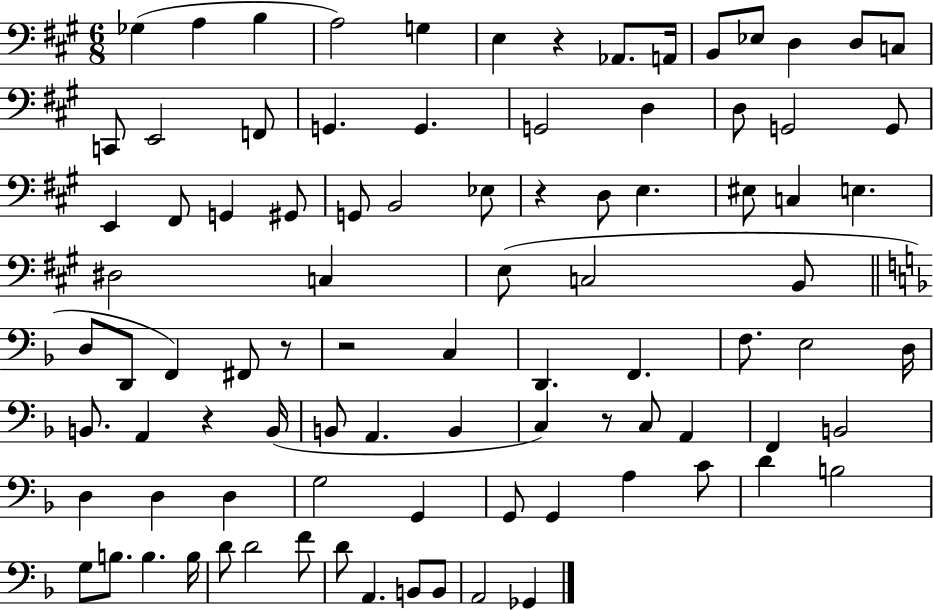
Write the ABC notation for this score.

X:1
T:
M:6/8
L:1/8
K:A clef=bass
(_G,2 A,2 B,2 | A,4) =G,2 | E,2 z2 _A,,3/2 =A,,/2 | B,, _E, D,2 D, =C, |
=C,, E,,4 =F,, | =G,,3 =G,,3 | =G,,4 D,2 | D, =G,,4 =G,, |
E,,2 F,, =G,,2 ^G,, | =G,, B,,4 _E, | z2 D, E,3 | ^E, =C,2 =E,3 |
^D,4 =C,2 | (E, =C,4 B,, ||
K:Dm clef=bass
D, D,, F,,2) ^F,, z | z4 C,2 | D,,3 F,,3 | F,3/2 E,4 D,/2 |
=B,,3/2 A,,2 z2 (=B,,/2 | =B,, A,,3 =B,,2 | C,2) z C, A,,2 | F,,2 =B,,4 |
D,2 D,2 D,2 | G,4 G,,2 | G,, G,,2 A,2 C | D2 =B,4 |
G, =B,3/2 =B,3 =B,/2 | D D4 F | D A,,3 =B,, =B,, | A,,4 _G,,2 |]